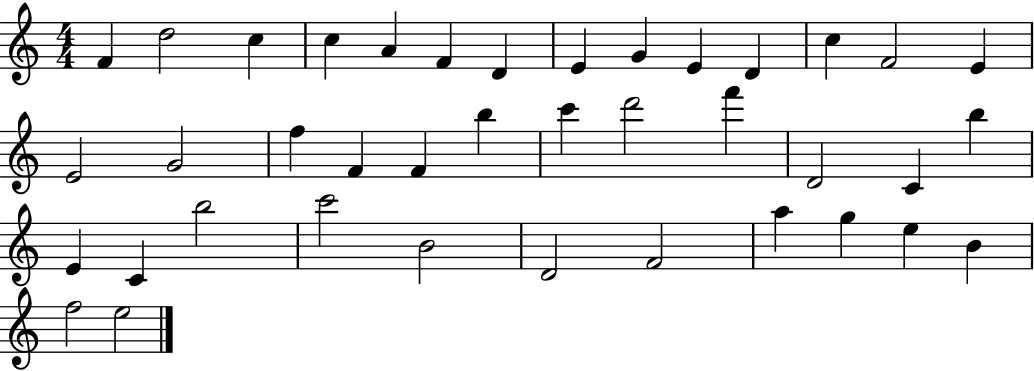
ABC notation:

X:1
T:
M:4/4
L:1/8
K:C
F2 d4 c2 | c2 A2 F2 D2 | E2 G2 E2 D2 | c2 F4 E2 |
E4 G4 | f2 F2 F2 b2 | c'2 d'4 f'2 | D4 C2 b2 |
E2 C2 b4 | c'4 B4 | D4 F4 | a2 g2 e2 B2 |
f4 e4 |]